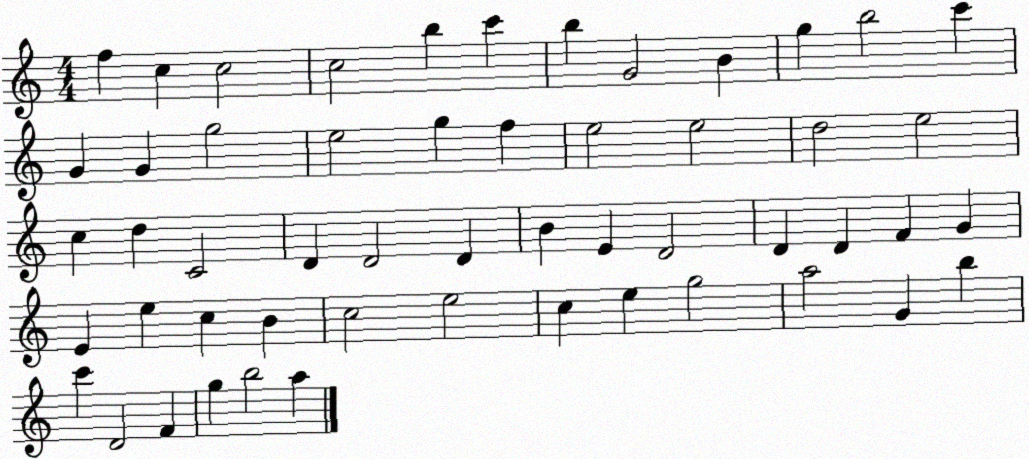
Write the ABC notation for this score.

X:1
T:
M:4/4
L:1/8
K:C
f2 c2 c4 | c4 b2 c'2 | b2 G4 B2 | g2 b4 c'2 |
G2 G2 g4 | e4 g2 f2 | e4 e4 | d4 e4 |
c2 d2 C4 | D2 D4 D2 | B2 E2 D4 | D2 D2 F2 G2 |
E2 e2 c2 B2 | c4 e4 | c2 e2 g4 | a4 G2 b2 |
c'2 D4 F2 | g2 b4 a2 |]